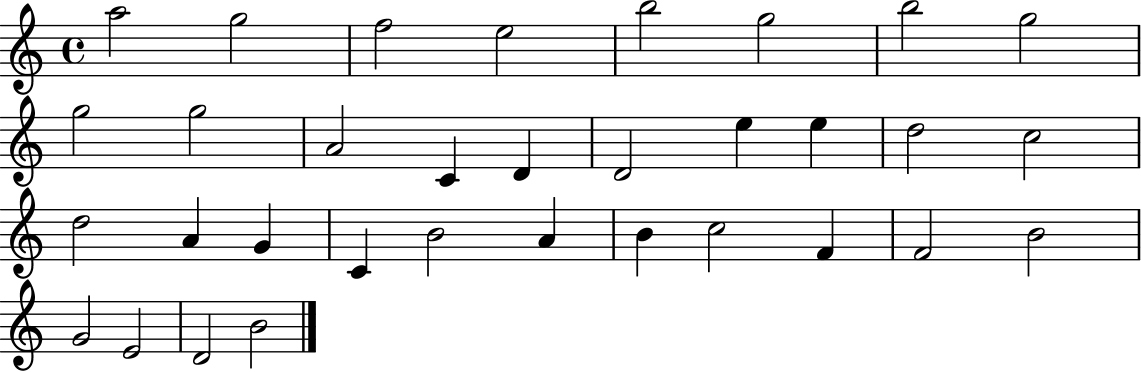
{
  \clef treble
  \time 4/4
  \defaultTimeSignature
  \key c \major
  a''2 g''2 | f''2 e''2 | b''2 g''2 | b''2 g''2 | \break g''2 g''2 | a'2 c'4 d'4 | d'2 e''4 e''4 | d''2 c''2 | \break d''2 a'4 g'4 | c'4 b'2 a'4 | b'4 c''2 f'4 | f'2 b'2 | \break g'2 e'2 | d'2 b'2 | \bar "|."
}